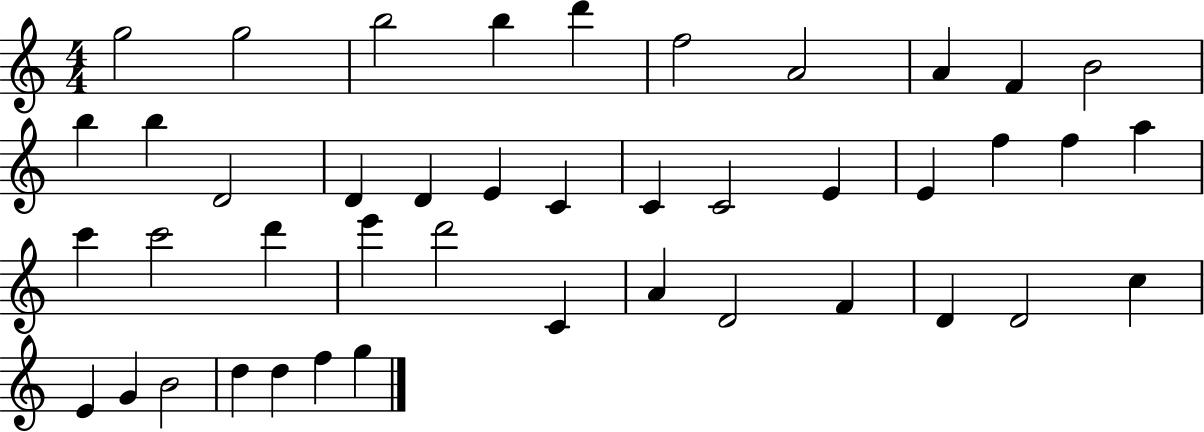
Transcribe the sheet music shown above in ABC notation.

X:1
T:
M:4/4
L:1/8
K:C
g4 g4 | b4 b2 d'2 | f4 A4 | A2 F2 B4 |
b2 b2 D4 | D2 D2 E2 C2 | C2 C4 E2 | E2 f2 f2 a2 |
c'2 c'4 d'2 | e'2 d'4 C2 | A2 D4 F2 | D2 D4 c2 |
E2 G2 B4 | d2 d2 f2 g2 |]